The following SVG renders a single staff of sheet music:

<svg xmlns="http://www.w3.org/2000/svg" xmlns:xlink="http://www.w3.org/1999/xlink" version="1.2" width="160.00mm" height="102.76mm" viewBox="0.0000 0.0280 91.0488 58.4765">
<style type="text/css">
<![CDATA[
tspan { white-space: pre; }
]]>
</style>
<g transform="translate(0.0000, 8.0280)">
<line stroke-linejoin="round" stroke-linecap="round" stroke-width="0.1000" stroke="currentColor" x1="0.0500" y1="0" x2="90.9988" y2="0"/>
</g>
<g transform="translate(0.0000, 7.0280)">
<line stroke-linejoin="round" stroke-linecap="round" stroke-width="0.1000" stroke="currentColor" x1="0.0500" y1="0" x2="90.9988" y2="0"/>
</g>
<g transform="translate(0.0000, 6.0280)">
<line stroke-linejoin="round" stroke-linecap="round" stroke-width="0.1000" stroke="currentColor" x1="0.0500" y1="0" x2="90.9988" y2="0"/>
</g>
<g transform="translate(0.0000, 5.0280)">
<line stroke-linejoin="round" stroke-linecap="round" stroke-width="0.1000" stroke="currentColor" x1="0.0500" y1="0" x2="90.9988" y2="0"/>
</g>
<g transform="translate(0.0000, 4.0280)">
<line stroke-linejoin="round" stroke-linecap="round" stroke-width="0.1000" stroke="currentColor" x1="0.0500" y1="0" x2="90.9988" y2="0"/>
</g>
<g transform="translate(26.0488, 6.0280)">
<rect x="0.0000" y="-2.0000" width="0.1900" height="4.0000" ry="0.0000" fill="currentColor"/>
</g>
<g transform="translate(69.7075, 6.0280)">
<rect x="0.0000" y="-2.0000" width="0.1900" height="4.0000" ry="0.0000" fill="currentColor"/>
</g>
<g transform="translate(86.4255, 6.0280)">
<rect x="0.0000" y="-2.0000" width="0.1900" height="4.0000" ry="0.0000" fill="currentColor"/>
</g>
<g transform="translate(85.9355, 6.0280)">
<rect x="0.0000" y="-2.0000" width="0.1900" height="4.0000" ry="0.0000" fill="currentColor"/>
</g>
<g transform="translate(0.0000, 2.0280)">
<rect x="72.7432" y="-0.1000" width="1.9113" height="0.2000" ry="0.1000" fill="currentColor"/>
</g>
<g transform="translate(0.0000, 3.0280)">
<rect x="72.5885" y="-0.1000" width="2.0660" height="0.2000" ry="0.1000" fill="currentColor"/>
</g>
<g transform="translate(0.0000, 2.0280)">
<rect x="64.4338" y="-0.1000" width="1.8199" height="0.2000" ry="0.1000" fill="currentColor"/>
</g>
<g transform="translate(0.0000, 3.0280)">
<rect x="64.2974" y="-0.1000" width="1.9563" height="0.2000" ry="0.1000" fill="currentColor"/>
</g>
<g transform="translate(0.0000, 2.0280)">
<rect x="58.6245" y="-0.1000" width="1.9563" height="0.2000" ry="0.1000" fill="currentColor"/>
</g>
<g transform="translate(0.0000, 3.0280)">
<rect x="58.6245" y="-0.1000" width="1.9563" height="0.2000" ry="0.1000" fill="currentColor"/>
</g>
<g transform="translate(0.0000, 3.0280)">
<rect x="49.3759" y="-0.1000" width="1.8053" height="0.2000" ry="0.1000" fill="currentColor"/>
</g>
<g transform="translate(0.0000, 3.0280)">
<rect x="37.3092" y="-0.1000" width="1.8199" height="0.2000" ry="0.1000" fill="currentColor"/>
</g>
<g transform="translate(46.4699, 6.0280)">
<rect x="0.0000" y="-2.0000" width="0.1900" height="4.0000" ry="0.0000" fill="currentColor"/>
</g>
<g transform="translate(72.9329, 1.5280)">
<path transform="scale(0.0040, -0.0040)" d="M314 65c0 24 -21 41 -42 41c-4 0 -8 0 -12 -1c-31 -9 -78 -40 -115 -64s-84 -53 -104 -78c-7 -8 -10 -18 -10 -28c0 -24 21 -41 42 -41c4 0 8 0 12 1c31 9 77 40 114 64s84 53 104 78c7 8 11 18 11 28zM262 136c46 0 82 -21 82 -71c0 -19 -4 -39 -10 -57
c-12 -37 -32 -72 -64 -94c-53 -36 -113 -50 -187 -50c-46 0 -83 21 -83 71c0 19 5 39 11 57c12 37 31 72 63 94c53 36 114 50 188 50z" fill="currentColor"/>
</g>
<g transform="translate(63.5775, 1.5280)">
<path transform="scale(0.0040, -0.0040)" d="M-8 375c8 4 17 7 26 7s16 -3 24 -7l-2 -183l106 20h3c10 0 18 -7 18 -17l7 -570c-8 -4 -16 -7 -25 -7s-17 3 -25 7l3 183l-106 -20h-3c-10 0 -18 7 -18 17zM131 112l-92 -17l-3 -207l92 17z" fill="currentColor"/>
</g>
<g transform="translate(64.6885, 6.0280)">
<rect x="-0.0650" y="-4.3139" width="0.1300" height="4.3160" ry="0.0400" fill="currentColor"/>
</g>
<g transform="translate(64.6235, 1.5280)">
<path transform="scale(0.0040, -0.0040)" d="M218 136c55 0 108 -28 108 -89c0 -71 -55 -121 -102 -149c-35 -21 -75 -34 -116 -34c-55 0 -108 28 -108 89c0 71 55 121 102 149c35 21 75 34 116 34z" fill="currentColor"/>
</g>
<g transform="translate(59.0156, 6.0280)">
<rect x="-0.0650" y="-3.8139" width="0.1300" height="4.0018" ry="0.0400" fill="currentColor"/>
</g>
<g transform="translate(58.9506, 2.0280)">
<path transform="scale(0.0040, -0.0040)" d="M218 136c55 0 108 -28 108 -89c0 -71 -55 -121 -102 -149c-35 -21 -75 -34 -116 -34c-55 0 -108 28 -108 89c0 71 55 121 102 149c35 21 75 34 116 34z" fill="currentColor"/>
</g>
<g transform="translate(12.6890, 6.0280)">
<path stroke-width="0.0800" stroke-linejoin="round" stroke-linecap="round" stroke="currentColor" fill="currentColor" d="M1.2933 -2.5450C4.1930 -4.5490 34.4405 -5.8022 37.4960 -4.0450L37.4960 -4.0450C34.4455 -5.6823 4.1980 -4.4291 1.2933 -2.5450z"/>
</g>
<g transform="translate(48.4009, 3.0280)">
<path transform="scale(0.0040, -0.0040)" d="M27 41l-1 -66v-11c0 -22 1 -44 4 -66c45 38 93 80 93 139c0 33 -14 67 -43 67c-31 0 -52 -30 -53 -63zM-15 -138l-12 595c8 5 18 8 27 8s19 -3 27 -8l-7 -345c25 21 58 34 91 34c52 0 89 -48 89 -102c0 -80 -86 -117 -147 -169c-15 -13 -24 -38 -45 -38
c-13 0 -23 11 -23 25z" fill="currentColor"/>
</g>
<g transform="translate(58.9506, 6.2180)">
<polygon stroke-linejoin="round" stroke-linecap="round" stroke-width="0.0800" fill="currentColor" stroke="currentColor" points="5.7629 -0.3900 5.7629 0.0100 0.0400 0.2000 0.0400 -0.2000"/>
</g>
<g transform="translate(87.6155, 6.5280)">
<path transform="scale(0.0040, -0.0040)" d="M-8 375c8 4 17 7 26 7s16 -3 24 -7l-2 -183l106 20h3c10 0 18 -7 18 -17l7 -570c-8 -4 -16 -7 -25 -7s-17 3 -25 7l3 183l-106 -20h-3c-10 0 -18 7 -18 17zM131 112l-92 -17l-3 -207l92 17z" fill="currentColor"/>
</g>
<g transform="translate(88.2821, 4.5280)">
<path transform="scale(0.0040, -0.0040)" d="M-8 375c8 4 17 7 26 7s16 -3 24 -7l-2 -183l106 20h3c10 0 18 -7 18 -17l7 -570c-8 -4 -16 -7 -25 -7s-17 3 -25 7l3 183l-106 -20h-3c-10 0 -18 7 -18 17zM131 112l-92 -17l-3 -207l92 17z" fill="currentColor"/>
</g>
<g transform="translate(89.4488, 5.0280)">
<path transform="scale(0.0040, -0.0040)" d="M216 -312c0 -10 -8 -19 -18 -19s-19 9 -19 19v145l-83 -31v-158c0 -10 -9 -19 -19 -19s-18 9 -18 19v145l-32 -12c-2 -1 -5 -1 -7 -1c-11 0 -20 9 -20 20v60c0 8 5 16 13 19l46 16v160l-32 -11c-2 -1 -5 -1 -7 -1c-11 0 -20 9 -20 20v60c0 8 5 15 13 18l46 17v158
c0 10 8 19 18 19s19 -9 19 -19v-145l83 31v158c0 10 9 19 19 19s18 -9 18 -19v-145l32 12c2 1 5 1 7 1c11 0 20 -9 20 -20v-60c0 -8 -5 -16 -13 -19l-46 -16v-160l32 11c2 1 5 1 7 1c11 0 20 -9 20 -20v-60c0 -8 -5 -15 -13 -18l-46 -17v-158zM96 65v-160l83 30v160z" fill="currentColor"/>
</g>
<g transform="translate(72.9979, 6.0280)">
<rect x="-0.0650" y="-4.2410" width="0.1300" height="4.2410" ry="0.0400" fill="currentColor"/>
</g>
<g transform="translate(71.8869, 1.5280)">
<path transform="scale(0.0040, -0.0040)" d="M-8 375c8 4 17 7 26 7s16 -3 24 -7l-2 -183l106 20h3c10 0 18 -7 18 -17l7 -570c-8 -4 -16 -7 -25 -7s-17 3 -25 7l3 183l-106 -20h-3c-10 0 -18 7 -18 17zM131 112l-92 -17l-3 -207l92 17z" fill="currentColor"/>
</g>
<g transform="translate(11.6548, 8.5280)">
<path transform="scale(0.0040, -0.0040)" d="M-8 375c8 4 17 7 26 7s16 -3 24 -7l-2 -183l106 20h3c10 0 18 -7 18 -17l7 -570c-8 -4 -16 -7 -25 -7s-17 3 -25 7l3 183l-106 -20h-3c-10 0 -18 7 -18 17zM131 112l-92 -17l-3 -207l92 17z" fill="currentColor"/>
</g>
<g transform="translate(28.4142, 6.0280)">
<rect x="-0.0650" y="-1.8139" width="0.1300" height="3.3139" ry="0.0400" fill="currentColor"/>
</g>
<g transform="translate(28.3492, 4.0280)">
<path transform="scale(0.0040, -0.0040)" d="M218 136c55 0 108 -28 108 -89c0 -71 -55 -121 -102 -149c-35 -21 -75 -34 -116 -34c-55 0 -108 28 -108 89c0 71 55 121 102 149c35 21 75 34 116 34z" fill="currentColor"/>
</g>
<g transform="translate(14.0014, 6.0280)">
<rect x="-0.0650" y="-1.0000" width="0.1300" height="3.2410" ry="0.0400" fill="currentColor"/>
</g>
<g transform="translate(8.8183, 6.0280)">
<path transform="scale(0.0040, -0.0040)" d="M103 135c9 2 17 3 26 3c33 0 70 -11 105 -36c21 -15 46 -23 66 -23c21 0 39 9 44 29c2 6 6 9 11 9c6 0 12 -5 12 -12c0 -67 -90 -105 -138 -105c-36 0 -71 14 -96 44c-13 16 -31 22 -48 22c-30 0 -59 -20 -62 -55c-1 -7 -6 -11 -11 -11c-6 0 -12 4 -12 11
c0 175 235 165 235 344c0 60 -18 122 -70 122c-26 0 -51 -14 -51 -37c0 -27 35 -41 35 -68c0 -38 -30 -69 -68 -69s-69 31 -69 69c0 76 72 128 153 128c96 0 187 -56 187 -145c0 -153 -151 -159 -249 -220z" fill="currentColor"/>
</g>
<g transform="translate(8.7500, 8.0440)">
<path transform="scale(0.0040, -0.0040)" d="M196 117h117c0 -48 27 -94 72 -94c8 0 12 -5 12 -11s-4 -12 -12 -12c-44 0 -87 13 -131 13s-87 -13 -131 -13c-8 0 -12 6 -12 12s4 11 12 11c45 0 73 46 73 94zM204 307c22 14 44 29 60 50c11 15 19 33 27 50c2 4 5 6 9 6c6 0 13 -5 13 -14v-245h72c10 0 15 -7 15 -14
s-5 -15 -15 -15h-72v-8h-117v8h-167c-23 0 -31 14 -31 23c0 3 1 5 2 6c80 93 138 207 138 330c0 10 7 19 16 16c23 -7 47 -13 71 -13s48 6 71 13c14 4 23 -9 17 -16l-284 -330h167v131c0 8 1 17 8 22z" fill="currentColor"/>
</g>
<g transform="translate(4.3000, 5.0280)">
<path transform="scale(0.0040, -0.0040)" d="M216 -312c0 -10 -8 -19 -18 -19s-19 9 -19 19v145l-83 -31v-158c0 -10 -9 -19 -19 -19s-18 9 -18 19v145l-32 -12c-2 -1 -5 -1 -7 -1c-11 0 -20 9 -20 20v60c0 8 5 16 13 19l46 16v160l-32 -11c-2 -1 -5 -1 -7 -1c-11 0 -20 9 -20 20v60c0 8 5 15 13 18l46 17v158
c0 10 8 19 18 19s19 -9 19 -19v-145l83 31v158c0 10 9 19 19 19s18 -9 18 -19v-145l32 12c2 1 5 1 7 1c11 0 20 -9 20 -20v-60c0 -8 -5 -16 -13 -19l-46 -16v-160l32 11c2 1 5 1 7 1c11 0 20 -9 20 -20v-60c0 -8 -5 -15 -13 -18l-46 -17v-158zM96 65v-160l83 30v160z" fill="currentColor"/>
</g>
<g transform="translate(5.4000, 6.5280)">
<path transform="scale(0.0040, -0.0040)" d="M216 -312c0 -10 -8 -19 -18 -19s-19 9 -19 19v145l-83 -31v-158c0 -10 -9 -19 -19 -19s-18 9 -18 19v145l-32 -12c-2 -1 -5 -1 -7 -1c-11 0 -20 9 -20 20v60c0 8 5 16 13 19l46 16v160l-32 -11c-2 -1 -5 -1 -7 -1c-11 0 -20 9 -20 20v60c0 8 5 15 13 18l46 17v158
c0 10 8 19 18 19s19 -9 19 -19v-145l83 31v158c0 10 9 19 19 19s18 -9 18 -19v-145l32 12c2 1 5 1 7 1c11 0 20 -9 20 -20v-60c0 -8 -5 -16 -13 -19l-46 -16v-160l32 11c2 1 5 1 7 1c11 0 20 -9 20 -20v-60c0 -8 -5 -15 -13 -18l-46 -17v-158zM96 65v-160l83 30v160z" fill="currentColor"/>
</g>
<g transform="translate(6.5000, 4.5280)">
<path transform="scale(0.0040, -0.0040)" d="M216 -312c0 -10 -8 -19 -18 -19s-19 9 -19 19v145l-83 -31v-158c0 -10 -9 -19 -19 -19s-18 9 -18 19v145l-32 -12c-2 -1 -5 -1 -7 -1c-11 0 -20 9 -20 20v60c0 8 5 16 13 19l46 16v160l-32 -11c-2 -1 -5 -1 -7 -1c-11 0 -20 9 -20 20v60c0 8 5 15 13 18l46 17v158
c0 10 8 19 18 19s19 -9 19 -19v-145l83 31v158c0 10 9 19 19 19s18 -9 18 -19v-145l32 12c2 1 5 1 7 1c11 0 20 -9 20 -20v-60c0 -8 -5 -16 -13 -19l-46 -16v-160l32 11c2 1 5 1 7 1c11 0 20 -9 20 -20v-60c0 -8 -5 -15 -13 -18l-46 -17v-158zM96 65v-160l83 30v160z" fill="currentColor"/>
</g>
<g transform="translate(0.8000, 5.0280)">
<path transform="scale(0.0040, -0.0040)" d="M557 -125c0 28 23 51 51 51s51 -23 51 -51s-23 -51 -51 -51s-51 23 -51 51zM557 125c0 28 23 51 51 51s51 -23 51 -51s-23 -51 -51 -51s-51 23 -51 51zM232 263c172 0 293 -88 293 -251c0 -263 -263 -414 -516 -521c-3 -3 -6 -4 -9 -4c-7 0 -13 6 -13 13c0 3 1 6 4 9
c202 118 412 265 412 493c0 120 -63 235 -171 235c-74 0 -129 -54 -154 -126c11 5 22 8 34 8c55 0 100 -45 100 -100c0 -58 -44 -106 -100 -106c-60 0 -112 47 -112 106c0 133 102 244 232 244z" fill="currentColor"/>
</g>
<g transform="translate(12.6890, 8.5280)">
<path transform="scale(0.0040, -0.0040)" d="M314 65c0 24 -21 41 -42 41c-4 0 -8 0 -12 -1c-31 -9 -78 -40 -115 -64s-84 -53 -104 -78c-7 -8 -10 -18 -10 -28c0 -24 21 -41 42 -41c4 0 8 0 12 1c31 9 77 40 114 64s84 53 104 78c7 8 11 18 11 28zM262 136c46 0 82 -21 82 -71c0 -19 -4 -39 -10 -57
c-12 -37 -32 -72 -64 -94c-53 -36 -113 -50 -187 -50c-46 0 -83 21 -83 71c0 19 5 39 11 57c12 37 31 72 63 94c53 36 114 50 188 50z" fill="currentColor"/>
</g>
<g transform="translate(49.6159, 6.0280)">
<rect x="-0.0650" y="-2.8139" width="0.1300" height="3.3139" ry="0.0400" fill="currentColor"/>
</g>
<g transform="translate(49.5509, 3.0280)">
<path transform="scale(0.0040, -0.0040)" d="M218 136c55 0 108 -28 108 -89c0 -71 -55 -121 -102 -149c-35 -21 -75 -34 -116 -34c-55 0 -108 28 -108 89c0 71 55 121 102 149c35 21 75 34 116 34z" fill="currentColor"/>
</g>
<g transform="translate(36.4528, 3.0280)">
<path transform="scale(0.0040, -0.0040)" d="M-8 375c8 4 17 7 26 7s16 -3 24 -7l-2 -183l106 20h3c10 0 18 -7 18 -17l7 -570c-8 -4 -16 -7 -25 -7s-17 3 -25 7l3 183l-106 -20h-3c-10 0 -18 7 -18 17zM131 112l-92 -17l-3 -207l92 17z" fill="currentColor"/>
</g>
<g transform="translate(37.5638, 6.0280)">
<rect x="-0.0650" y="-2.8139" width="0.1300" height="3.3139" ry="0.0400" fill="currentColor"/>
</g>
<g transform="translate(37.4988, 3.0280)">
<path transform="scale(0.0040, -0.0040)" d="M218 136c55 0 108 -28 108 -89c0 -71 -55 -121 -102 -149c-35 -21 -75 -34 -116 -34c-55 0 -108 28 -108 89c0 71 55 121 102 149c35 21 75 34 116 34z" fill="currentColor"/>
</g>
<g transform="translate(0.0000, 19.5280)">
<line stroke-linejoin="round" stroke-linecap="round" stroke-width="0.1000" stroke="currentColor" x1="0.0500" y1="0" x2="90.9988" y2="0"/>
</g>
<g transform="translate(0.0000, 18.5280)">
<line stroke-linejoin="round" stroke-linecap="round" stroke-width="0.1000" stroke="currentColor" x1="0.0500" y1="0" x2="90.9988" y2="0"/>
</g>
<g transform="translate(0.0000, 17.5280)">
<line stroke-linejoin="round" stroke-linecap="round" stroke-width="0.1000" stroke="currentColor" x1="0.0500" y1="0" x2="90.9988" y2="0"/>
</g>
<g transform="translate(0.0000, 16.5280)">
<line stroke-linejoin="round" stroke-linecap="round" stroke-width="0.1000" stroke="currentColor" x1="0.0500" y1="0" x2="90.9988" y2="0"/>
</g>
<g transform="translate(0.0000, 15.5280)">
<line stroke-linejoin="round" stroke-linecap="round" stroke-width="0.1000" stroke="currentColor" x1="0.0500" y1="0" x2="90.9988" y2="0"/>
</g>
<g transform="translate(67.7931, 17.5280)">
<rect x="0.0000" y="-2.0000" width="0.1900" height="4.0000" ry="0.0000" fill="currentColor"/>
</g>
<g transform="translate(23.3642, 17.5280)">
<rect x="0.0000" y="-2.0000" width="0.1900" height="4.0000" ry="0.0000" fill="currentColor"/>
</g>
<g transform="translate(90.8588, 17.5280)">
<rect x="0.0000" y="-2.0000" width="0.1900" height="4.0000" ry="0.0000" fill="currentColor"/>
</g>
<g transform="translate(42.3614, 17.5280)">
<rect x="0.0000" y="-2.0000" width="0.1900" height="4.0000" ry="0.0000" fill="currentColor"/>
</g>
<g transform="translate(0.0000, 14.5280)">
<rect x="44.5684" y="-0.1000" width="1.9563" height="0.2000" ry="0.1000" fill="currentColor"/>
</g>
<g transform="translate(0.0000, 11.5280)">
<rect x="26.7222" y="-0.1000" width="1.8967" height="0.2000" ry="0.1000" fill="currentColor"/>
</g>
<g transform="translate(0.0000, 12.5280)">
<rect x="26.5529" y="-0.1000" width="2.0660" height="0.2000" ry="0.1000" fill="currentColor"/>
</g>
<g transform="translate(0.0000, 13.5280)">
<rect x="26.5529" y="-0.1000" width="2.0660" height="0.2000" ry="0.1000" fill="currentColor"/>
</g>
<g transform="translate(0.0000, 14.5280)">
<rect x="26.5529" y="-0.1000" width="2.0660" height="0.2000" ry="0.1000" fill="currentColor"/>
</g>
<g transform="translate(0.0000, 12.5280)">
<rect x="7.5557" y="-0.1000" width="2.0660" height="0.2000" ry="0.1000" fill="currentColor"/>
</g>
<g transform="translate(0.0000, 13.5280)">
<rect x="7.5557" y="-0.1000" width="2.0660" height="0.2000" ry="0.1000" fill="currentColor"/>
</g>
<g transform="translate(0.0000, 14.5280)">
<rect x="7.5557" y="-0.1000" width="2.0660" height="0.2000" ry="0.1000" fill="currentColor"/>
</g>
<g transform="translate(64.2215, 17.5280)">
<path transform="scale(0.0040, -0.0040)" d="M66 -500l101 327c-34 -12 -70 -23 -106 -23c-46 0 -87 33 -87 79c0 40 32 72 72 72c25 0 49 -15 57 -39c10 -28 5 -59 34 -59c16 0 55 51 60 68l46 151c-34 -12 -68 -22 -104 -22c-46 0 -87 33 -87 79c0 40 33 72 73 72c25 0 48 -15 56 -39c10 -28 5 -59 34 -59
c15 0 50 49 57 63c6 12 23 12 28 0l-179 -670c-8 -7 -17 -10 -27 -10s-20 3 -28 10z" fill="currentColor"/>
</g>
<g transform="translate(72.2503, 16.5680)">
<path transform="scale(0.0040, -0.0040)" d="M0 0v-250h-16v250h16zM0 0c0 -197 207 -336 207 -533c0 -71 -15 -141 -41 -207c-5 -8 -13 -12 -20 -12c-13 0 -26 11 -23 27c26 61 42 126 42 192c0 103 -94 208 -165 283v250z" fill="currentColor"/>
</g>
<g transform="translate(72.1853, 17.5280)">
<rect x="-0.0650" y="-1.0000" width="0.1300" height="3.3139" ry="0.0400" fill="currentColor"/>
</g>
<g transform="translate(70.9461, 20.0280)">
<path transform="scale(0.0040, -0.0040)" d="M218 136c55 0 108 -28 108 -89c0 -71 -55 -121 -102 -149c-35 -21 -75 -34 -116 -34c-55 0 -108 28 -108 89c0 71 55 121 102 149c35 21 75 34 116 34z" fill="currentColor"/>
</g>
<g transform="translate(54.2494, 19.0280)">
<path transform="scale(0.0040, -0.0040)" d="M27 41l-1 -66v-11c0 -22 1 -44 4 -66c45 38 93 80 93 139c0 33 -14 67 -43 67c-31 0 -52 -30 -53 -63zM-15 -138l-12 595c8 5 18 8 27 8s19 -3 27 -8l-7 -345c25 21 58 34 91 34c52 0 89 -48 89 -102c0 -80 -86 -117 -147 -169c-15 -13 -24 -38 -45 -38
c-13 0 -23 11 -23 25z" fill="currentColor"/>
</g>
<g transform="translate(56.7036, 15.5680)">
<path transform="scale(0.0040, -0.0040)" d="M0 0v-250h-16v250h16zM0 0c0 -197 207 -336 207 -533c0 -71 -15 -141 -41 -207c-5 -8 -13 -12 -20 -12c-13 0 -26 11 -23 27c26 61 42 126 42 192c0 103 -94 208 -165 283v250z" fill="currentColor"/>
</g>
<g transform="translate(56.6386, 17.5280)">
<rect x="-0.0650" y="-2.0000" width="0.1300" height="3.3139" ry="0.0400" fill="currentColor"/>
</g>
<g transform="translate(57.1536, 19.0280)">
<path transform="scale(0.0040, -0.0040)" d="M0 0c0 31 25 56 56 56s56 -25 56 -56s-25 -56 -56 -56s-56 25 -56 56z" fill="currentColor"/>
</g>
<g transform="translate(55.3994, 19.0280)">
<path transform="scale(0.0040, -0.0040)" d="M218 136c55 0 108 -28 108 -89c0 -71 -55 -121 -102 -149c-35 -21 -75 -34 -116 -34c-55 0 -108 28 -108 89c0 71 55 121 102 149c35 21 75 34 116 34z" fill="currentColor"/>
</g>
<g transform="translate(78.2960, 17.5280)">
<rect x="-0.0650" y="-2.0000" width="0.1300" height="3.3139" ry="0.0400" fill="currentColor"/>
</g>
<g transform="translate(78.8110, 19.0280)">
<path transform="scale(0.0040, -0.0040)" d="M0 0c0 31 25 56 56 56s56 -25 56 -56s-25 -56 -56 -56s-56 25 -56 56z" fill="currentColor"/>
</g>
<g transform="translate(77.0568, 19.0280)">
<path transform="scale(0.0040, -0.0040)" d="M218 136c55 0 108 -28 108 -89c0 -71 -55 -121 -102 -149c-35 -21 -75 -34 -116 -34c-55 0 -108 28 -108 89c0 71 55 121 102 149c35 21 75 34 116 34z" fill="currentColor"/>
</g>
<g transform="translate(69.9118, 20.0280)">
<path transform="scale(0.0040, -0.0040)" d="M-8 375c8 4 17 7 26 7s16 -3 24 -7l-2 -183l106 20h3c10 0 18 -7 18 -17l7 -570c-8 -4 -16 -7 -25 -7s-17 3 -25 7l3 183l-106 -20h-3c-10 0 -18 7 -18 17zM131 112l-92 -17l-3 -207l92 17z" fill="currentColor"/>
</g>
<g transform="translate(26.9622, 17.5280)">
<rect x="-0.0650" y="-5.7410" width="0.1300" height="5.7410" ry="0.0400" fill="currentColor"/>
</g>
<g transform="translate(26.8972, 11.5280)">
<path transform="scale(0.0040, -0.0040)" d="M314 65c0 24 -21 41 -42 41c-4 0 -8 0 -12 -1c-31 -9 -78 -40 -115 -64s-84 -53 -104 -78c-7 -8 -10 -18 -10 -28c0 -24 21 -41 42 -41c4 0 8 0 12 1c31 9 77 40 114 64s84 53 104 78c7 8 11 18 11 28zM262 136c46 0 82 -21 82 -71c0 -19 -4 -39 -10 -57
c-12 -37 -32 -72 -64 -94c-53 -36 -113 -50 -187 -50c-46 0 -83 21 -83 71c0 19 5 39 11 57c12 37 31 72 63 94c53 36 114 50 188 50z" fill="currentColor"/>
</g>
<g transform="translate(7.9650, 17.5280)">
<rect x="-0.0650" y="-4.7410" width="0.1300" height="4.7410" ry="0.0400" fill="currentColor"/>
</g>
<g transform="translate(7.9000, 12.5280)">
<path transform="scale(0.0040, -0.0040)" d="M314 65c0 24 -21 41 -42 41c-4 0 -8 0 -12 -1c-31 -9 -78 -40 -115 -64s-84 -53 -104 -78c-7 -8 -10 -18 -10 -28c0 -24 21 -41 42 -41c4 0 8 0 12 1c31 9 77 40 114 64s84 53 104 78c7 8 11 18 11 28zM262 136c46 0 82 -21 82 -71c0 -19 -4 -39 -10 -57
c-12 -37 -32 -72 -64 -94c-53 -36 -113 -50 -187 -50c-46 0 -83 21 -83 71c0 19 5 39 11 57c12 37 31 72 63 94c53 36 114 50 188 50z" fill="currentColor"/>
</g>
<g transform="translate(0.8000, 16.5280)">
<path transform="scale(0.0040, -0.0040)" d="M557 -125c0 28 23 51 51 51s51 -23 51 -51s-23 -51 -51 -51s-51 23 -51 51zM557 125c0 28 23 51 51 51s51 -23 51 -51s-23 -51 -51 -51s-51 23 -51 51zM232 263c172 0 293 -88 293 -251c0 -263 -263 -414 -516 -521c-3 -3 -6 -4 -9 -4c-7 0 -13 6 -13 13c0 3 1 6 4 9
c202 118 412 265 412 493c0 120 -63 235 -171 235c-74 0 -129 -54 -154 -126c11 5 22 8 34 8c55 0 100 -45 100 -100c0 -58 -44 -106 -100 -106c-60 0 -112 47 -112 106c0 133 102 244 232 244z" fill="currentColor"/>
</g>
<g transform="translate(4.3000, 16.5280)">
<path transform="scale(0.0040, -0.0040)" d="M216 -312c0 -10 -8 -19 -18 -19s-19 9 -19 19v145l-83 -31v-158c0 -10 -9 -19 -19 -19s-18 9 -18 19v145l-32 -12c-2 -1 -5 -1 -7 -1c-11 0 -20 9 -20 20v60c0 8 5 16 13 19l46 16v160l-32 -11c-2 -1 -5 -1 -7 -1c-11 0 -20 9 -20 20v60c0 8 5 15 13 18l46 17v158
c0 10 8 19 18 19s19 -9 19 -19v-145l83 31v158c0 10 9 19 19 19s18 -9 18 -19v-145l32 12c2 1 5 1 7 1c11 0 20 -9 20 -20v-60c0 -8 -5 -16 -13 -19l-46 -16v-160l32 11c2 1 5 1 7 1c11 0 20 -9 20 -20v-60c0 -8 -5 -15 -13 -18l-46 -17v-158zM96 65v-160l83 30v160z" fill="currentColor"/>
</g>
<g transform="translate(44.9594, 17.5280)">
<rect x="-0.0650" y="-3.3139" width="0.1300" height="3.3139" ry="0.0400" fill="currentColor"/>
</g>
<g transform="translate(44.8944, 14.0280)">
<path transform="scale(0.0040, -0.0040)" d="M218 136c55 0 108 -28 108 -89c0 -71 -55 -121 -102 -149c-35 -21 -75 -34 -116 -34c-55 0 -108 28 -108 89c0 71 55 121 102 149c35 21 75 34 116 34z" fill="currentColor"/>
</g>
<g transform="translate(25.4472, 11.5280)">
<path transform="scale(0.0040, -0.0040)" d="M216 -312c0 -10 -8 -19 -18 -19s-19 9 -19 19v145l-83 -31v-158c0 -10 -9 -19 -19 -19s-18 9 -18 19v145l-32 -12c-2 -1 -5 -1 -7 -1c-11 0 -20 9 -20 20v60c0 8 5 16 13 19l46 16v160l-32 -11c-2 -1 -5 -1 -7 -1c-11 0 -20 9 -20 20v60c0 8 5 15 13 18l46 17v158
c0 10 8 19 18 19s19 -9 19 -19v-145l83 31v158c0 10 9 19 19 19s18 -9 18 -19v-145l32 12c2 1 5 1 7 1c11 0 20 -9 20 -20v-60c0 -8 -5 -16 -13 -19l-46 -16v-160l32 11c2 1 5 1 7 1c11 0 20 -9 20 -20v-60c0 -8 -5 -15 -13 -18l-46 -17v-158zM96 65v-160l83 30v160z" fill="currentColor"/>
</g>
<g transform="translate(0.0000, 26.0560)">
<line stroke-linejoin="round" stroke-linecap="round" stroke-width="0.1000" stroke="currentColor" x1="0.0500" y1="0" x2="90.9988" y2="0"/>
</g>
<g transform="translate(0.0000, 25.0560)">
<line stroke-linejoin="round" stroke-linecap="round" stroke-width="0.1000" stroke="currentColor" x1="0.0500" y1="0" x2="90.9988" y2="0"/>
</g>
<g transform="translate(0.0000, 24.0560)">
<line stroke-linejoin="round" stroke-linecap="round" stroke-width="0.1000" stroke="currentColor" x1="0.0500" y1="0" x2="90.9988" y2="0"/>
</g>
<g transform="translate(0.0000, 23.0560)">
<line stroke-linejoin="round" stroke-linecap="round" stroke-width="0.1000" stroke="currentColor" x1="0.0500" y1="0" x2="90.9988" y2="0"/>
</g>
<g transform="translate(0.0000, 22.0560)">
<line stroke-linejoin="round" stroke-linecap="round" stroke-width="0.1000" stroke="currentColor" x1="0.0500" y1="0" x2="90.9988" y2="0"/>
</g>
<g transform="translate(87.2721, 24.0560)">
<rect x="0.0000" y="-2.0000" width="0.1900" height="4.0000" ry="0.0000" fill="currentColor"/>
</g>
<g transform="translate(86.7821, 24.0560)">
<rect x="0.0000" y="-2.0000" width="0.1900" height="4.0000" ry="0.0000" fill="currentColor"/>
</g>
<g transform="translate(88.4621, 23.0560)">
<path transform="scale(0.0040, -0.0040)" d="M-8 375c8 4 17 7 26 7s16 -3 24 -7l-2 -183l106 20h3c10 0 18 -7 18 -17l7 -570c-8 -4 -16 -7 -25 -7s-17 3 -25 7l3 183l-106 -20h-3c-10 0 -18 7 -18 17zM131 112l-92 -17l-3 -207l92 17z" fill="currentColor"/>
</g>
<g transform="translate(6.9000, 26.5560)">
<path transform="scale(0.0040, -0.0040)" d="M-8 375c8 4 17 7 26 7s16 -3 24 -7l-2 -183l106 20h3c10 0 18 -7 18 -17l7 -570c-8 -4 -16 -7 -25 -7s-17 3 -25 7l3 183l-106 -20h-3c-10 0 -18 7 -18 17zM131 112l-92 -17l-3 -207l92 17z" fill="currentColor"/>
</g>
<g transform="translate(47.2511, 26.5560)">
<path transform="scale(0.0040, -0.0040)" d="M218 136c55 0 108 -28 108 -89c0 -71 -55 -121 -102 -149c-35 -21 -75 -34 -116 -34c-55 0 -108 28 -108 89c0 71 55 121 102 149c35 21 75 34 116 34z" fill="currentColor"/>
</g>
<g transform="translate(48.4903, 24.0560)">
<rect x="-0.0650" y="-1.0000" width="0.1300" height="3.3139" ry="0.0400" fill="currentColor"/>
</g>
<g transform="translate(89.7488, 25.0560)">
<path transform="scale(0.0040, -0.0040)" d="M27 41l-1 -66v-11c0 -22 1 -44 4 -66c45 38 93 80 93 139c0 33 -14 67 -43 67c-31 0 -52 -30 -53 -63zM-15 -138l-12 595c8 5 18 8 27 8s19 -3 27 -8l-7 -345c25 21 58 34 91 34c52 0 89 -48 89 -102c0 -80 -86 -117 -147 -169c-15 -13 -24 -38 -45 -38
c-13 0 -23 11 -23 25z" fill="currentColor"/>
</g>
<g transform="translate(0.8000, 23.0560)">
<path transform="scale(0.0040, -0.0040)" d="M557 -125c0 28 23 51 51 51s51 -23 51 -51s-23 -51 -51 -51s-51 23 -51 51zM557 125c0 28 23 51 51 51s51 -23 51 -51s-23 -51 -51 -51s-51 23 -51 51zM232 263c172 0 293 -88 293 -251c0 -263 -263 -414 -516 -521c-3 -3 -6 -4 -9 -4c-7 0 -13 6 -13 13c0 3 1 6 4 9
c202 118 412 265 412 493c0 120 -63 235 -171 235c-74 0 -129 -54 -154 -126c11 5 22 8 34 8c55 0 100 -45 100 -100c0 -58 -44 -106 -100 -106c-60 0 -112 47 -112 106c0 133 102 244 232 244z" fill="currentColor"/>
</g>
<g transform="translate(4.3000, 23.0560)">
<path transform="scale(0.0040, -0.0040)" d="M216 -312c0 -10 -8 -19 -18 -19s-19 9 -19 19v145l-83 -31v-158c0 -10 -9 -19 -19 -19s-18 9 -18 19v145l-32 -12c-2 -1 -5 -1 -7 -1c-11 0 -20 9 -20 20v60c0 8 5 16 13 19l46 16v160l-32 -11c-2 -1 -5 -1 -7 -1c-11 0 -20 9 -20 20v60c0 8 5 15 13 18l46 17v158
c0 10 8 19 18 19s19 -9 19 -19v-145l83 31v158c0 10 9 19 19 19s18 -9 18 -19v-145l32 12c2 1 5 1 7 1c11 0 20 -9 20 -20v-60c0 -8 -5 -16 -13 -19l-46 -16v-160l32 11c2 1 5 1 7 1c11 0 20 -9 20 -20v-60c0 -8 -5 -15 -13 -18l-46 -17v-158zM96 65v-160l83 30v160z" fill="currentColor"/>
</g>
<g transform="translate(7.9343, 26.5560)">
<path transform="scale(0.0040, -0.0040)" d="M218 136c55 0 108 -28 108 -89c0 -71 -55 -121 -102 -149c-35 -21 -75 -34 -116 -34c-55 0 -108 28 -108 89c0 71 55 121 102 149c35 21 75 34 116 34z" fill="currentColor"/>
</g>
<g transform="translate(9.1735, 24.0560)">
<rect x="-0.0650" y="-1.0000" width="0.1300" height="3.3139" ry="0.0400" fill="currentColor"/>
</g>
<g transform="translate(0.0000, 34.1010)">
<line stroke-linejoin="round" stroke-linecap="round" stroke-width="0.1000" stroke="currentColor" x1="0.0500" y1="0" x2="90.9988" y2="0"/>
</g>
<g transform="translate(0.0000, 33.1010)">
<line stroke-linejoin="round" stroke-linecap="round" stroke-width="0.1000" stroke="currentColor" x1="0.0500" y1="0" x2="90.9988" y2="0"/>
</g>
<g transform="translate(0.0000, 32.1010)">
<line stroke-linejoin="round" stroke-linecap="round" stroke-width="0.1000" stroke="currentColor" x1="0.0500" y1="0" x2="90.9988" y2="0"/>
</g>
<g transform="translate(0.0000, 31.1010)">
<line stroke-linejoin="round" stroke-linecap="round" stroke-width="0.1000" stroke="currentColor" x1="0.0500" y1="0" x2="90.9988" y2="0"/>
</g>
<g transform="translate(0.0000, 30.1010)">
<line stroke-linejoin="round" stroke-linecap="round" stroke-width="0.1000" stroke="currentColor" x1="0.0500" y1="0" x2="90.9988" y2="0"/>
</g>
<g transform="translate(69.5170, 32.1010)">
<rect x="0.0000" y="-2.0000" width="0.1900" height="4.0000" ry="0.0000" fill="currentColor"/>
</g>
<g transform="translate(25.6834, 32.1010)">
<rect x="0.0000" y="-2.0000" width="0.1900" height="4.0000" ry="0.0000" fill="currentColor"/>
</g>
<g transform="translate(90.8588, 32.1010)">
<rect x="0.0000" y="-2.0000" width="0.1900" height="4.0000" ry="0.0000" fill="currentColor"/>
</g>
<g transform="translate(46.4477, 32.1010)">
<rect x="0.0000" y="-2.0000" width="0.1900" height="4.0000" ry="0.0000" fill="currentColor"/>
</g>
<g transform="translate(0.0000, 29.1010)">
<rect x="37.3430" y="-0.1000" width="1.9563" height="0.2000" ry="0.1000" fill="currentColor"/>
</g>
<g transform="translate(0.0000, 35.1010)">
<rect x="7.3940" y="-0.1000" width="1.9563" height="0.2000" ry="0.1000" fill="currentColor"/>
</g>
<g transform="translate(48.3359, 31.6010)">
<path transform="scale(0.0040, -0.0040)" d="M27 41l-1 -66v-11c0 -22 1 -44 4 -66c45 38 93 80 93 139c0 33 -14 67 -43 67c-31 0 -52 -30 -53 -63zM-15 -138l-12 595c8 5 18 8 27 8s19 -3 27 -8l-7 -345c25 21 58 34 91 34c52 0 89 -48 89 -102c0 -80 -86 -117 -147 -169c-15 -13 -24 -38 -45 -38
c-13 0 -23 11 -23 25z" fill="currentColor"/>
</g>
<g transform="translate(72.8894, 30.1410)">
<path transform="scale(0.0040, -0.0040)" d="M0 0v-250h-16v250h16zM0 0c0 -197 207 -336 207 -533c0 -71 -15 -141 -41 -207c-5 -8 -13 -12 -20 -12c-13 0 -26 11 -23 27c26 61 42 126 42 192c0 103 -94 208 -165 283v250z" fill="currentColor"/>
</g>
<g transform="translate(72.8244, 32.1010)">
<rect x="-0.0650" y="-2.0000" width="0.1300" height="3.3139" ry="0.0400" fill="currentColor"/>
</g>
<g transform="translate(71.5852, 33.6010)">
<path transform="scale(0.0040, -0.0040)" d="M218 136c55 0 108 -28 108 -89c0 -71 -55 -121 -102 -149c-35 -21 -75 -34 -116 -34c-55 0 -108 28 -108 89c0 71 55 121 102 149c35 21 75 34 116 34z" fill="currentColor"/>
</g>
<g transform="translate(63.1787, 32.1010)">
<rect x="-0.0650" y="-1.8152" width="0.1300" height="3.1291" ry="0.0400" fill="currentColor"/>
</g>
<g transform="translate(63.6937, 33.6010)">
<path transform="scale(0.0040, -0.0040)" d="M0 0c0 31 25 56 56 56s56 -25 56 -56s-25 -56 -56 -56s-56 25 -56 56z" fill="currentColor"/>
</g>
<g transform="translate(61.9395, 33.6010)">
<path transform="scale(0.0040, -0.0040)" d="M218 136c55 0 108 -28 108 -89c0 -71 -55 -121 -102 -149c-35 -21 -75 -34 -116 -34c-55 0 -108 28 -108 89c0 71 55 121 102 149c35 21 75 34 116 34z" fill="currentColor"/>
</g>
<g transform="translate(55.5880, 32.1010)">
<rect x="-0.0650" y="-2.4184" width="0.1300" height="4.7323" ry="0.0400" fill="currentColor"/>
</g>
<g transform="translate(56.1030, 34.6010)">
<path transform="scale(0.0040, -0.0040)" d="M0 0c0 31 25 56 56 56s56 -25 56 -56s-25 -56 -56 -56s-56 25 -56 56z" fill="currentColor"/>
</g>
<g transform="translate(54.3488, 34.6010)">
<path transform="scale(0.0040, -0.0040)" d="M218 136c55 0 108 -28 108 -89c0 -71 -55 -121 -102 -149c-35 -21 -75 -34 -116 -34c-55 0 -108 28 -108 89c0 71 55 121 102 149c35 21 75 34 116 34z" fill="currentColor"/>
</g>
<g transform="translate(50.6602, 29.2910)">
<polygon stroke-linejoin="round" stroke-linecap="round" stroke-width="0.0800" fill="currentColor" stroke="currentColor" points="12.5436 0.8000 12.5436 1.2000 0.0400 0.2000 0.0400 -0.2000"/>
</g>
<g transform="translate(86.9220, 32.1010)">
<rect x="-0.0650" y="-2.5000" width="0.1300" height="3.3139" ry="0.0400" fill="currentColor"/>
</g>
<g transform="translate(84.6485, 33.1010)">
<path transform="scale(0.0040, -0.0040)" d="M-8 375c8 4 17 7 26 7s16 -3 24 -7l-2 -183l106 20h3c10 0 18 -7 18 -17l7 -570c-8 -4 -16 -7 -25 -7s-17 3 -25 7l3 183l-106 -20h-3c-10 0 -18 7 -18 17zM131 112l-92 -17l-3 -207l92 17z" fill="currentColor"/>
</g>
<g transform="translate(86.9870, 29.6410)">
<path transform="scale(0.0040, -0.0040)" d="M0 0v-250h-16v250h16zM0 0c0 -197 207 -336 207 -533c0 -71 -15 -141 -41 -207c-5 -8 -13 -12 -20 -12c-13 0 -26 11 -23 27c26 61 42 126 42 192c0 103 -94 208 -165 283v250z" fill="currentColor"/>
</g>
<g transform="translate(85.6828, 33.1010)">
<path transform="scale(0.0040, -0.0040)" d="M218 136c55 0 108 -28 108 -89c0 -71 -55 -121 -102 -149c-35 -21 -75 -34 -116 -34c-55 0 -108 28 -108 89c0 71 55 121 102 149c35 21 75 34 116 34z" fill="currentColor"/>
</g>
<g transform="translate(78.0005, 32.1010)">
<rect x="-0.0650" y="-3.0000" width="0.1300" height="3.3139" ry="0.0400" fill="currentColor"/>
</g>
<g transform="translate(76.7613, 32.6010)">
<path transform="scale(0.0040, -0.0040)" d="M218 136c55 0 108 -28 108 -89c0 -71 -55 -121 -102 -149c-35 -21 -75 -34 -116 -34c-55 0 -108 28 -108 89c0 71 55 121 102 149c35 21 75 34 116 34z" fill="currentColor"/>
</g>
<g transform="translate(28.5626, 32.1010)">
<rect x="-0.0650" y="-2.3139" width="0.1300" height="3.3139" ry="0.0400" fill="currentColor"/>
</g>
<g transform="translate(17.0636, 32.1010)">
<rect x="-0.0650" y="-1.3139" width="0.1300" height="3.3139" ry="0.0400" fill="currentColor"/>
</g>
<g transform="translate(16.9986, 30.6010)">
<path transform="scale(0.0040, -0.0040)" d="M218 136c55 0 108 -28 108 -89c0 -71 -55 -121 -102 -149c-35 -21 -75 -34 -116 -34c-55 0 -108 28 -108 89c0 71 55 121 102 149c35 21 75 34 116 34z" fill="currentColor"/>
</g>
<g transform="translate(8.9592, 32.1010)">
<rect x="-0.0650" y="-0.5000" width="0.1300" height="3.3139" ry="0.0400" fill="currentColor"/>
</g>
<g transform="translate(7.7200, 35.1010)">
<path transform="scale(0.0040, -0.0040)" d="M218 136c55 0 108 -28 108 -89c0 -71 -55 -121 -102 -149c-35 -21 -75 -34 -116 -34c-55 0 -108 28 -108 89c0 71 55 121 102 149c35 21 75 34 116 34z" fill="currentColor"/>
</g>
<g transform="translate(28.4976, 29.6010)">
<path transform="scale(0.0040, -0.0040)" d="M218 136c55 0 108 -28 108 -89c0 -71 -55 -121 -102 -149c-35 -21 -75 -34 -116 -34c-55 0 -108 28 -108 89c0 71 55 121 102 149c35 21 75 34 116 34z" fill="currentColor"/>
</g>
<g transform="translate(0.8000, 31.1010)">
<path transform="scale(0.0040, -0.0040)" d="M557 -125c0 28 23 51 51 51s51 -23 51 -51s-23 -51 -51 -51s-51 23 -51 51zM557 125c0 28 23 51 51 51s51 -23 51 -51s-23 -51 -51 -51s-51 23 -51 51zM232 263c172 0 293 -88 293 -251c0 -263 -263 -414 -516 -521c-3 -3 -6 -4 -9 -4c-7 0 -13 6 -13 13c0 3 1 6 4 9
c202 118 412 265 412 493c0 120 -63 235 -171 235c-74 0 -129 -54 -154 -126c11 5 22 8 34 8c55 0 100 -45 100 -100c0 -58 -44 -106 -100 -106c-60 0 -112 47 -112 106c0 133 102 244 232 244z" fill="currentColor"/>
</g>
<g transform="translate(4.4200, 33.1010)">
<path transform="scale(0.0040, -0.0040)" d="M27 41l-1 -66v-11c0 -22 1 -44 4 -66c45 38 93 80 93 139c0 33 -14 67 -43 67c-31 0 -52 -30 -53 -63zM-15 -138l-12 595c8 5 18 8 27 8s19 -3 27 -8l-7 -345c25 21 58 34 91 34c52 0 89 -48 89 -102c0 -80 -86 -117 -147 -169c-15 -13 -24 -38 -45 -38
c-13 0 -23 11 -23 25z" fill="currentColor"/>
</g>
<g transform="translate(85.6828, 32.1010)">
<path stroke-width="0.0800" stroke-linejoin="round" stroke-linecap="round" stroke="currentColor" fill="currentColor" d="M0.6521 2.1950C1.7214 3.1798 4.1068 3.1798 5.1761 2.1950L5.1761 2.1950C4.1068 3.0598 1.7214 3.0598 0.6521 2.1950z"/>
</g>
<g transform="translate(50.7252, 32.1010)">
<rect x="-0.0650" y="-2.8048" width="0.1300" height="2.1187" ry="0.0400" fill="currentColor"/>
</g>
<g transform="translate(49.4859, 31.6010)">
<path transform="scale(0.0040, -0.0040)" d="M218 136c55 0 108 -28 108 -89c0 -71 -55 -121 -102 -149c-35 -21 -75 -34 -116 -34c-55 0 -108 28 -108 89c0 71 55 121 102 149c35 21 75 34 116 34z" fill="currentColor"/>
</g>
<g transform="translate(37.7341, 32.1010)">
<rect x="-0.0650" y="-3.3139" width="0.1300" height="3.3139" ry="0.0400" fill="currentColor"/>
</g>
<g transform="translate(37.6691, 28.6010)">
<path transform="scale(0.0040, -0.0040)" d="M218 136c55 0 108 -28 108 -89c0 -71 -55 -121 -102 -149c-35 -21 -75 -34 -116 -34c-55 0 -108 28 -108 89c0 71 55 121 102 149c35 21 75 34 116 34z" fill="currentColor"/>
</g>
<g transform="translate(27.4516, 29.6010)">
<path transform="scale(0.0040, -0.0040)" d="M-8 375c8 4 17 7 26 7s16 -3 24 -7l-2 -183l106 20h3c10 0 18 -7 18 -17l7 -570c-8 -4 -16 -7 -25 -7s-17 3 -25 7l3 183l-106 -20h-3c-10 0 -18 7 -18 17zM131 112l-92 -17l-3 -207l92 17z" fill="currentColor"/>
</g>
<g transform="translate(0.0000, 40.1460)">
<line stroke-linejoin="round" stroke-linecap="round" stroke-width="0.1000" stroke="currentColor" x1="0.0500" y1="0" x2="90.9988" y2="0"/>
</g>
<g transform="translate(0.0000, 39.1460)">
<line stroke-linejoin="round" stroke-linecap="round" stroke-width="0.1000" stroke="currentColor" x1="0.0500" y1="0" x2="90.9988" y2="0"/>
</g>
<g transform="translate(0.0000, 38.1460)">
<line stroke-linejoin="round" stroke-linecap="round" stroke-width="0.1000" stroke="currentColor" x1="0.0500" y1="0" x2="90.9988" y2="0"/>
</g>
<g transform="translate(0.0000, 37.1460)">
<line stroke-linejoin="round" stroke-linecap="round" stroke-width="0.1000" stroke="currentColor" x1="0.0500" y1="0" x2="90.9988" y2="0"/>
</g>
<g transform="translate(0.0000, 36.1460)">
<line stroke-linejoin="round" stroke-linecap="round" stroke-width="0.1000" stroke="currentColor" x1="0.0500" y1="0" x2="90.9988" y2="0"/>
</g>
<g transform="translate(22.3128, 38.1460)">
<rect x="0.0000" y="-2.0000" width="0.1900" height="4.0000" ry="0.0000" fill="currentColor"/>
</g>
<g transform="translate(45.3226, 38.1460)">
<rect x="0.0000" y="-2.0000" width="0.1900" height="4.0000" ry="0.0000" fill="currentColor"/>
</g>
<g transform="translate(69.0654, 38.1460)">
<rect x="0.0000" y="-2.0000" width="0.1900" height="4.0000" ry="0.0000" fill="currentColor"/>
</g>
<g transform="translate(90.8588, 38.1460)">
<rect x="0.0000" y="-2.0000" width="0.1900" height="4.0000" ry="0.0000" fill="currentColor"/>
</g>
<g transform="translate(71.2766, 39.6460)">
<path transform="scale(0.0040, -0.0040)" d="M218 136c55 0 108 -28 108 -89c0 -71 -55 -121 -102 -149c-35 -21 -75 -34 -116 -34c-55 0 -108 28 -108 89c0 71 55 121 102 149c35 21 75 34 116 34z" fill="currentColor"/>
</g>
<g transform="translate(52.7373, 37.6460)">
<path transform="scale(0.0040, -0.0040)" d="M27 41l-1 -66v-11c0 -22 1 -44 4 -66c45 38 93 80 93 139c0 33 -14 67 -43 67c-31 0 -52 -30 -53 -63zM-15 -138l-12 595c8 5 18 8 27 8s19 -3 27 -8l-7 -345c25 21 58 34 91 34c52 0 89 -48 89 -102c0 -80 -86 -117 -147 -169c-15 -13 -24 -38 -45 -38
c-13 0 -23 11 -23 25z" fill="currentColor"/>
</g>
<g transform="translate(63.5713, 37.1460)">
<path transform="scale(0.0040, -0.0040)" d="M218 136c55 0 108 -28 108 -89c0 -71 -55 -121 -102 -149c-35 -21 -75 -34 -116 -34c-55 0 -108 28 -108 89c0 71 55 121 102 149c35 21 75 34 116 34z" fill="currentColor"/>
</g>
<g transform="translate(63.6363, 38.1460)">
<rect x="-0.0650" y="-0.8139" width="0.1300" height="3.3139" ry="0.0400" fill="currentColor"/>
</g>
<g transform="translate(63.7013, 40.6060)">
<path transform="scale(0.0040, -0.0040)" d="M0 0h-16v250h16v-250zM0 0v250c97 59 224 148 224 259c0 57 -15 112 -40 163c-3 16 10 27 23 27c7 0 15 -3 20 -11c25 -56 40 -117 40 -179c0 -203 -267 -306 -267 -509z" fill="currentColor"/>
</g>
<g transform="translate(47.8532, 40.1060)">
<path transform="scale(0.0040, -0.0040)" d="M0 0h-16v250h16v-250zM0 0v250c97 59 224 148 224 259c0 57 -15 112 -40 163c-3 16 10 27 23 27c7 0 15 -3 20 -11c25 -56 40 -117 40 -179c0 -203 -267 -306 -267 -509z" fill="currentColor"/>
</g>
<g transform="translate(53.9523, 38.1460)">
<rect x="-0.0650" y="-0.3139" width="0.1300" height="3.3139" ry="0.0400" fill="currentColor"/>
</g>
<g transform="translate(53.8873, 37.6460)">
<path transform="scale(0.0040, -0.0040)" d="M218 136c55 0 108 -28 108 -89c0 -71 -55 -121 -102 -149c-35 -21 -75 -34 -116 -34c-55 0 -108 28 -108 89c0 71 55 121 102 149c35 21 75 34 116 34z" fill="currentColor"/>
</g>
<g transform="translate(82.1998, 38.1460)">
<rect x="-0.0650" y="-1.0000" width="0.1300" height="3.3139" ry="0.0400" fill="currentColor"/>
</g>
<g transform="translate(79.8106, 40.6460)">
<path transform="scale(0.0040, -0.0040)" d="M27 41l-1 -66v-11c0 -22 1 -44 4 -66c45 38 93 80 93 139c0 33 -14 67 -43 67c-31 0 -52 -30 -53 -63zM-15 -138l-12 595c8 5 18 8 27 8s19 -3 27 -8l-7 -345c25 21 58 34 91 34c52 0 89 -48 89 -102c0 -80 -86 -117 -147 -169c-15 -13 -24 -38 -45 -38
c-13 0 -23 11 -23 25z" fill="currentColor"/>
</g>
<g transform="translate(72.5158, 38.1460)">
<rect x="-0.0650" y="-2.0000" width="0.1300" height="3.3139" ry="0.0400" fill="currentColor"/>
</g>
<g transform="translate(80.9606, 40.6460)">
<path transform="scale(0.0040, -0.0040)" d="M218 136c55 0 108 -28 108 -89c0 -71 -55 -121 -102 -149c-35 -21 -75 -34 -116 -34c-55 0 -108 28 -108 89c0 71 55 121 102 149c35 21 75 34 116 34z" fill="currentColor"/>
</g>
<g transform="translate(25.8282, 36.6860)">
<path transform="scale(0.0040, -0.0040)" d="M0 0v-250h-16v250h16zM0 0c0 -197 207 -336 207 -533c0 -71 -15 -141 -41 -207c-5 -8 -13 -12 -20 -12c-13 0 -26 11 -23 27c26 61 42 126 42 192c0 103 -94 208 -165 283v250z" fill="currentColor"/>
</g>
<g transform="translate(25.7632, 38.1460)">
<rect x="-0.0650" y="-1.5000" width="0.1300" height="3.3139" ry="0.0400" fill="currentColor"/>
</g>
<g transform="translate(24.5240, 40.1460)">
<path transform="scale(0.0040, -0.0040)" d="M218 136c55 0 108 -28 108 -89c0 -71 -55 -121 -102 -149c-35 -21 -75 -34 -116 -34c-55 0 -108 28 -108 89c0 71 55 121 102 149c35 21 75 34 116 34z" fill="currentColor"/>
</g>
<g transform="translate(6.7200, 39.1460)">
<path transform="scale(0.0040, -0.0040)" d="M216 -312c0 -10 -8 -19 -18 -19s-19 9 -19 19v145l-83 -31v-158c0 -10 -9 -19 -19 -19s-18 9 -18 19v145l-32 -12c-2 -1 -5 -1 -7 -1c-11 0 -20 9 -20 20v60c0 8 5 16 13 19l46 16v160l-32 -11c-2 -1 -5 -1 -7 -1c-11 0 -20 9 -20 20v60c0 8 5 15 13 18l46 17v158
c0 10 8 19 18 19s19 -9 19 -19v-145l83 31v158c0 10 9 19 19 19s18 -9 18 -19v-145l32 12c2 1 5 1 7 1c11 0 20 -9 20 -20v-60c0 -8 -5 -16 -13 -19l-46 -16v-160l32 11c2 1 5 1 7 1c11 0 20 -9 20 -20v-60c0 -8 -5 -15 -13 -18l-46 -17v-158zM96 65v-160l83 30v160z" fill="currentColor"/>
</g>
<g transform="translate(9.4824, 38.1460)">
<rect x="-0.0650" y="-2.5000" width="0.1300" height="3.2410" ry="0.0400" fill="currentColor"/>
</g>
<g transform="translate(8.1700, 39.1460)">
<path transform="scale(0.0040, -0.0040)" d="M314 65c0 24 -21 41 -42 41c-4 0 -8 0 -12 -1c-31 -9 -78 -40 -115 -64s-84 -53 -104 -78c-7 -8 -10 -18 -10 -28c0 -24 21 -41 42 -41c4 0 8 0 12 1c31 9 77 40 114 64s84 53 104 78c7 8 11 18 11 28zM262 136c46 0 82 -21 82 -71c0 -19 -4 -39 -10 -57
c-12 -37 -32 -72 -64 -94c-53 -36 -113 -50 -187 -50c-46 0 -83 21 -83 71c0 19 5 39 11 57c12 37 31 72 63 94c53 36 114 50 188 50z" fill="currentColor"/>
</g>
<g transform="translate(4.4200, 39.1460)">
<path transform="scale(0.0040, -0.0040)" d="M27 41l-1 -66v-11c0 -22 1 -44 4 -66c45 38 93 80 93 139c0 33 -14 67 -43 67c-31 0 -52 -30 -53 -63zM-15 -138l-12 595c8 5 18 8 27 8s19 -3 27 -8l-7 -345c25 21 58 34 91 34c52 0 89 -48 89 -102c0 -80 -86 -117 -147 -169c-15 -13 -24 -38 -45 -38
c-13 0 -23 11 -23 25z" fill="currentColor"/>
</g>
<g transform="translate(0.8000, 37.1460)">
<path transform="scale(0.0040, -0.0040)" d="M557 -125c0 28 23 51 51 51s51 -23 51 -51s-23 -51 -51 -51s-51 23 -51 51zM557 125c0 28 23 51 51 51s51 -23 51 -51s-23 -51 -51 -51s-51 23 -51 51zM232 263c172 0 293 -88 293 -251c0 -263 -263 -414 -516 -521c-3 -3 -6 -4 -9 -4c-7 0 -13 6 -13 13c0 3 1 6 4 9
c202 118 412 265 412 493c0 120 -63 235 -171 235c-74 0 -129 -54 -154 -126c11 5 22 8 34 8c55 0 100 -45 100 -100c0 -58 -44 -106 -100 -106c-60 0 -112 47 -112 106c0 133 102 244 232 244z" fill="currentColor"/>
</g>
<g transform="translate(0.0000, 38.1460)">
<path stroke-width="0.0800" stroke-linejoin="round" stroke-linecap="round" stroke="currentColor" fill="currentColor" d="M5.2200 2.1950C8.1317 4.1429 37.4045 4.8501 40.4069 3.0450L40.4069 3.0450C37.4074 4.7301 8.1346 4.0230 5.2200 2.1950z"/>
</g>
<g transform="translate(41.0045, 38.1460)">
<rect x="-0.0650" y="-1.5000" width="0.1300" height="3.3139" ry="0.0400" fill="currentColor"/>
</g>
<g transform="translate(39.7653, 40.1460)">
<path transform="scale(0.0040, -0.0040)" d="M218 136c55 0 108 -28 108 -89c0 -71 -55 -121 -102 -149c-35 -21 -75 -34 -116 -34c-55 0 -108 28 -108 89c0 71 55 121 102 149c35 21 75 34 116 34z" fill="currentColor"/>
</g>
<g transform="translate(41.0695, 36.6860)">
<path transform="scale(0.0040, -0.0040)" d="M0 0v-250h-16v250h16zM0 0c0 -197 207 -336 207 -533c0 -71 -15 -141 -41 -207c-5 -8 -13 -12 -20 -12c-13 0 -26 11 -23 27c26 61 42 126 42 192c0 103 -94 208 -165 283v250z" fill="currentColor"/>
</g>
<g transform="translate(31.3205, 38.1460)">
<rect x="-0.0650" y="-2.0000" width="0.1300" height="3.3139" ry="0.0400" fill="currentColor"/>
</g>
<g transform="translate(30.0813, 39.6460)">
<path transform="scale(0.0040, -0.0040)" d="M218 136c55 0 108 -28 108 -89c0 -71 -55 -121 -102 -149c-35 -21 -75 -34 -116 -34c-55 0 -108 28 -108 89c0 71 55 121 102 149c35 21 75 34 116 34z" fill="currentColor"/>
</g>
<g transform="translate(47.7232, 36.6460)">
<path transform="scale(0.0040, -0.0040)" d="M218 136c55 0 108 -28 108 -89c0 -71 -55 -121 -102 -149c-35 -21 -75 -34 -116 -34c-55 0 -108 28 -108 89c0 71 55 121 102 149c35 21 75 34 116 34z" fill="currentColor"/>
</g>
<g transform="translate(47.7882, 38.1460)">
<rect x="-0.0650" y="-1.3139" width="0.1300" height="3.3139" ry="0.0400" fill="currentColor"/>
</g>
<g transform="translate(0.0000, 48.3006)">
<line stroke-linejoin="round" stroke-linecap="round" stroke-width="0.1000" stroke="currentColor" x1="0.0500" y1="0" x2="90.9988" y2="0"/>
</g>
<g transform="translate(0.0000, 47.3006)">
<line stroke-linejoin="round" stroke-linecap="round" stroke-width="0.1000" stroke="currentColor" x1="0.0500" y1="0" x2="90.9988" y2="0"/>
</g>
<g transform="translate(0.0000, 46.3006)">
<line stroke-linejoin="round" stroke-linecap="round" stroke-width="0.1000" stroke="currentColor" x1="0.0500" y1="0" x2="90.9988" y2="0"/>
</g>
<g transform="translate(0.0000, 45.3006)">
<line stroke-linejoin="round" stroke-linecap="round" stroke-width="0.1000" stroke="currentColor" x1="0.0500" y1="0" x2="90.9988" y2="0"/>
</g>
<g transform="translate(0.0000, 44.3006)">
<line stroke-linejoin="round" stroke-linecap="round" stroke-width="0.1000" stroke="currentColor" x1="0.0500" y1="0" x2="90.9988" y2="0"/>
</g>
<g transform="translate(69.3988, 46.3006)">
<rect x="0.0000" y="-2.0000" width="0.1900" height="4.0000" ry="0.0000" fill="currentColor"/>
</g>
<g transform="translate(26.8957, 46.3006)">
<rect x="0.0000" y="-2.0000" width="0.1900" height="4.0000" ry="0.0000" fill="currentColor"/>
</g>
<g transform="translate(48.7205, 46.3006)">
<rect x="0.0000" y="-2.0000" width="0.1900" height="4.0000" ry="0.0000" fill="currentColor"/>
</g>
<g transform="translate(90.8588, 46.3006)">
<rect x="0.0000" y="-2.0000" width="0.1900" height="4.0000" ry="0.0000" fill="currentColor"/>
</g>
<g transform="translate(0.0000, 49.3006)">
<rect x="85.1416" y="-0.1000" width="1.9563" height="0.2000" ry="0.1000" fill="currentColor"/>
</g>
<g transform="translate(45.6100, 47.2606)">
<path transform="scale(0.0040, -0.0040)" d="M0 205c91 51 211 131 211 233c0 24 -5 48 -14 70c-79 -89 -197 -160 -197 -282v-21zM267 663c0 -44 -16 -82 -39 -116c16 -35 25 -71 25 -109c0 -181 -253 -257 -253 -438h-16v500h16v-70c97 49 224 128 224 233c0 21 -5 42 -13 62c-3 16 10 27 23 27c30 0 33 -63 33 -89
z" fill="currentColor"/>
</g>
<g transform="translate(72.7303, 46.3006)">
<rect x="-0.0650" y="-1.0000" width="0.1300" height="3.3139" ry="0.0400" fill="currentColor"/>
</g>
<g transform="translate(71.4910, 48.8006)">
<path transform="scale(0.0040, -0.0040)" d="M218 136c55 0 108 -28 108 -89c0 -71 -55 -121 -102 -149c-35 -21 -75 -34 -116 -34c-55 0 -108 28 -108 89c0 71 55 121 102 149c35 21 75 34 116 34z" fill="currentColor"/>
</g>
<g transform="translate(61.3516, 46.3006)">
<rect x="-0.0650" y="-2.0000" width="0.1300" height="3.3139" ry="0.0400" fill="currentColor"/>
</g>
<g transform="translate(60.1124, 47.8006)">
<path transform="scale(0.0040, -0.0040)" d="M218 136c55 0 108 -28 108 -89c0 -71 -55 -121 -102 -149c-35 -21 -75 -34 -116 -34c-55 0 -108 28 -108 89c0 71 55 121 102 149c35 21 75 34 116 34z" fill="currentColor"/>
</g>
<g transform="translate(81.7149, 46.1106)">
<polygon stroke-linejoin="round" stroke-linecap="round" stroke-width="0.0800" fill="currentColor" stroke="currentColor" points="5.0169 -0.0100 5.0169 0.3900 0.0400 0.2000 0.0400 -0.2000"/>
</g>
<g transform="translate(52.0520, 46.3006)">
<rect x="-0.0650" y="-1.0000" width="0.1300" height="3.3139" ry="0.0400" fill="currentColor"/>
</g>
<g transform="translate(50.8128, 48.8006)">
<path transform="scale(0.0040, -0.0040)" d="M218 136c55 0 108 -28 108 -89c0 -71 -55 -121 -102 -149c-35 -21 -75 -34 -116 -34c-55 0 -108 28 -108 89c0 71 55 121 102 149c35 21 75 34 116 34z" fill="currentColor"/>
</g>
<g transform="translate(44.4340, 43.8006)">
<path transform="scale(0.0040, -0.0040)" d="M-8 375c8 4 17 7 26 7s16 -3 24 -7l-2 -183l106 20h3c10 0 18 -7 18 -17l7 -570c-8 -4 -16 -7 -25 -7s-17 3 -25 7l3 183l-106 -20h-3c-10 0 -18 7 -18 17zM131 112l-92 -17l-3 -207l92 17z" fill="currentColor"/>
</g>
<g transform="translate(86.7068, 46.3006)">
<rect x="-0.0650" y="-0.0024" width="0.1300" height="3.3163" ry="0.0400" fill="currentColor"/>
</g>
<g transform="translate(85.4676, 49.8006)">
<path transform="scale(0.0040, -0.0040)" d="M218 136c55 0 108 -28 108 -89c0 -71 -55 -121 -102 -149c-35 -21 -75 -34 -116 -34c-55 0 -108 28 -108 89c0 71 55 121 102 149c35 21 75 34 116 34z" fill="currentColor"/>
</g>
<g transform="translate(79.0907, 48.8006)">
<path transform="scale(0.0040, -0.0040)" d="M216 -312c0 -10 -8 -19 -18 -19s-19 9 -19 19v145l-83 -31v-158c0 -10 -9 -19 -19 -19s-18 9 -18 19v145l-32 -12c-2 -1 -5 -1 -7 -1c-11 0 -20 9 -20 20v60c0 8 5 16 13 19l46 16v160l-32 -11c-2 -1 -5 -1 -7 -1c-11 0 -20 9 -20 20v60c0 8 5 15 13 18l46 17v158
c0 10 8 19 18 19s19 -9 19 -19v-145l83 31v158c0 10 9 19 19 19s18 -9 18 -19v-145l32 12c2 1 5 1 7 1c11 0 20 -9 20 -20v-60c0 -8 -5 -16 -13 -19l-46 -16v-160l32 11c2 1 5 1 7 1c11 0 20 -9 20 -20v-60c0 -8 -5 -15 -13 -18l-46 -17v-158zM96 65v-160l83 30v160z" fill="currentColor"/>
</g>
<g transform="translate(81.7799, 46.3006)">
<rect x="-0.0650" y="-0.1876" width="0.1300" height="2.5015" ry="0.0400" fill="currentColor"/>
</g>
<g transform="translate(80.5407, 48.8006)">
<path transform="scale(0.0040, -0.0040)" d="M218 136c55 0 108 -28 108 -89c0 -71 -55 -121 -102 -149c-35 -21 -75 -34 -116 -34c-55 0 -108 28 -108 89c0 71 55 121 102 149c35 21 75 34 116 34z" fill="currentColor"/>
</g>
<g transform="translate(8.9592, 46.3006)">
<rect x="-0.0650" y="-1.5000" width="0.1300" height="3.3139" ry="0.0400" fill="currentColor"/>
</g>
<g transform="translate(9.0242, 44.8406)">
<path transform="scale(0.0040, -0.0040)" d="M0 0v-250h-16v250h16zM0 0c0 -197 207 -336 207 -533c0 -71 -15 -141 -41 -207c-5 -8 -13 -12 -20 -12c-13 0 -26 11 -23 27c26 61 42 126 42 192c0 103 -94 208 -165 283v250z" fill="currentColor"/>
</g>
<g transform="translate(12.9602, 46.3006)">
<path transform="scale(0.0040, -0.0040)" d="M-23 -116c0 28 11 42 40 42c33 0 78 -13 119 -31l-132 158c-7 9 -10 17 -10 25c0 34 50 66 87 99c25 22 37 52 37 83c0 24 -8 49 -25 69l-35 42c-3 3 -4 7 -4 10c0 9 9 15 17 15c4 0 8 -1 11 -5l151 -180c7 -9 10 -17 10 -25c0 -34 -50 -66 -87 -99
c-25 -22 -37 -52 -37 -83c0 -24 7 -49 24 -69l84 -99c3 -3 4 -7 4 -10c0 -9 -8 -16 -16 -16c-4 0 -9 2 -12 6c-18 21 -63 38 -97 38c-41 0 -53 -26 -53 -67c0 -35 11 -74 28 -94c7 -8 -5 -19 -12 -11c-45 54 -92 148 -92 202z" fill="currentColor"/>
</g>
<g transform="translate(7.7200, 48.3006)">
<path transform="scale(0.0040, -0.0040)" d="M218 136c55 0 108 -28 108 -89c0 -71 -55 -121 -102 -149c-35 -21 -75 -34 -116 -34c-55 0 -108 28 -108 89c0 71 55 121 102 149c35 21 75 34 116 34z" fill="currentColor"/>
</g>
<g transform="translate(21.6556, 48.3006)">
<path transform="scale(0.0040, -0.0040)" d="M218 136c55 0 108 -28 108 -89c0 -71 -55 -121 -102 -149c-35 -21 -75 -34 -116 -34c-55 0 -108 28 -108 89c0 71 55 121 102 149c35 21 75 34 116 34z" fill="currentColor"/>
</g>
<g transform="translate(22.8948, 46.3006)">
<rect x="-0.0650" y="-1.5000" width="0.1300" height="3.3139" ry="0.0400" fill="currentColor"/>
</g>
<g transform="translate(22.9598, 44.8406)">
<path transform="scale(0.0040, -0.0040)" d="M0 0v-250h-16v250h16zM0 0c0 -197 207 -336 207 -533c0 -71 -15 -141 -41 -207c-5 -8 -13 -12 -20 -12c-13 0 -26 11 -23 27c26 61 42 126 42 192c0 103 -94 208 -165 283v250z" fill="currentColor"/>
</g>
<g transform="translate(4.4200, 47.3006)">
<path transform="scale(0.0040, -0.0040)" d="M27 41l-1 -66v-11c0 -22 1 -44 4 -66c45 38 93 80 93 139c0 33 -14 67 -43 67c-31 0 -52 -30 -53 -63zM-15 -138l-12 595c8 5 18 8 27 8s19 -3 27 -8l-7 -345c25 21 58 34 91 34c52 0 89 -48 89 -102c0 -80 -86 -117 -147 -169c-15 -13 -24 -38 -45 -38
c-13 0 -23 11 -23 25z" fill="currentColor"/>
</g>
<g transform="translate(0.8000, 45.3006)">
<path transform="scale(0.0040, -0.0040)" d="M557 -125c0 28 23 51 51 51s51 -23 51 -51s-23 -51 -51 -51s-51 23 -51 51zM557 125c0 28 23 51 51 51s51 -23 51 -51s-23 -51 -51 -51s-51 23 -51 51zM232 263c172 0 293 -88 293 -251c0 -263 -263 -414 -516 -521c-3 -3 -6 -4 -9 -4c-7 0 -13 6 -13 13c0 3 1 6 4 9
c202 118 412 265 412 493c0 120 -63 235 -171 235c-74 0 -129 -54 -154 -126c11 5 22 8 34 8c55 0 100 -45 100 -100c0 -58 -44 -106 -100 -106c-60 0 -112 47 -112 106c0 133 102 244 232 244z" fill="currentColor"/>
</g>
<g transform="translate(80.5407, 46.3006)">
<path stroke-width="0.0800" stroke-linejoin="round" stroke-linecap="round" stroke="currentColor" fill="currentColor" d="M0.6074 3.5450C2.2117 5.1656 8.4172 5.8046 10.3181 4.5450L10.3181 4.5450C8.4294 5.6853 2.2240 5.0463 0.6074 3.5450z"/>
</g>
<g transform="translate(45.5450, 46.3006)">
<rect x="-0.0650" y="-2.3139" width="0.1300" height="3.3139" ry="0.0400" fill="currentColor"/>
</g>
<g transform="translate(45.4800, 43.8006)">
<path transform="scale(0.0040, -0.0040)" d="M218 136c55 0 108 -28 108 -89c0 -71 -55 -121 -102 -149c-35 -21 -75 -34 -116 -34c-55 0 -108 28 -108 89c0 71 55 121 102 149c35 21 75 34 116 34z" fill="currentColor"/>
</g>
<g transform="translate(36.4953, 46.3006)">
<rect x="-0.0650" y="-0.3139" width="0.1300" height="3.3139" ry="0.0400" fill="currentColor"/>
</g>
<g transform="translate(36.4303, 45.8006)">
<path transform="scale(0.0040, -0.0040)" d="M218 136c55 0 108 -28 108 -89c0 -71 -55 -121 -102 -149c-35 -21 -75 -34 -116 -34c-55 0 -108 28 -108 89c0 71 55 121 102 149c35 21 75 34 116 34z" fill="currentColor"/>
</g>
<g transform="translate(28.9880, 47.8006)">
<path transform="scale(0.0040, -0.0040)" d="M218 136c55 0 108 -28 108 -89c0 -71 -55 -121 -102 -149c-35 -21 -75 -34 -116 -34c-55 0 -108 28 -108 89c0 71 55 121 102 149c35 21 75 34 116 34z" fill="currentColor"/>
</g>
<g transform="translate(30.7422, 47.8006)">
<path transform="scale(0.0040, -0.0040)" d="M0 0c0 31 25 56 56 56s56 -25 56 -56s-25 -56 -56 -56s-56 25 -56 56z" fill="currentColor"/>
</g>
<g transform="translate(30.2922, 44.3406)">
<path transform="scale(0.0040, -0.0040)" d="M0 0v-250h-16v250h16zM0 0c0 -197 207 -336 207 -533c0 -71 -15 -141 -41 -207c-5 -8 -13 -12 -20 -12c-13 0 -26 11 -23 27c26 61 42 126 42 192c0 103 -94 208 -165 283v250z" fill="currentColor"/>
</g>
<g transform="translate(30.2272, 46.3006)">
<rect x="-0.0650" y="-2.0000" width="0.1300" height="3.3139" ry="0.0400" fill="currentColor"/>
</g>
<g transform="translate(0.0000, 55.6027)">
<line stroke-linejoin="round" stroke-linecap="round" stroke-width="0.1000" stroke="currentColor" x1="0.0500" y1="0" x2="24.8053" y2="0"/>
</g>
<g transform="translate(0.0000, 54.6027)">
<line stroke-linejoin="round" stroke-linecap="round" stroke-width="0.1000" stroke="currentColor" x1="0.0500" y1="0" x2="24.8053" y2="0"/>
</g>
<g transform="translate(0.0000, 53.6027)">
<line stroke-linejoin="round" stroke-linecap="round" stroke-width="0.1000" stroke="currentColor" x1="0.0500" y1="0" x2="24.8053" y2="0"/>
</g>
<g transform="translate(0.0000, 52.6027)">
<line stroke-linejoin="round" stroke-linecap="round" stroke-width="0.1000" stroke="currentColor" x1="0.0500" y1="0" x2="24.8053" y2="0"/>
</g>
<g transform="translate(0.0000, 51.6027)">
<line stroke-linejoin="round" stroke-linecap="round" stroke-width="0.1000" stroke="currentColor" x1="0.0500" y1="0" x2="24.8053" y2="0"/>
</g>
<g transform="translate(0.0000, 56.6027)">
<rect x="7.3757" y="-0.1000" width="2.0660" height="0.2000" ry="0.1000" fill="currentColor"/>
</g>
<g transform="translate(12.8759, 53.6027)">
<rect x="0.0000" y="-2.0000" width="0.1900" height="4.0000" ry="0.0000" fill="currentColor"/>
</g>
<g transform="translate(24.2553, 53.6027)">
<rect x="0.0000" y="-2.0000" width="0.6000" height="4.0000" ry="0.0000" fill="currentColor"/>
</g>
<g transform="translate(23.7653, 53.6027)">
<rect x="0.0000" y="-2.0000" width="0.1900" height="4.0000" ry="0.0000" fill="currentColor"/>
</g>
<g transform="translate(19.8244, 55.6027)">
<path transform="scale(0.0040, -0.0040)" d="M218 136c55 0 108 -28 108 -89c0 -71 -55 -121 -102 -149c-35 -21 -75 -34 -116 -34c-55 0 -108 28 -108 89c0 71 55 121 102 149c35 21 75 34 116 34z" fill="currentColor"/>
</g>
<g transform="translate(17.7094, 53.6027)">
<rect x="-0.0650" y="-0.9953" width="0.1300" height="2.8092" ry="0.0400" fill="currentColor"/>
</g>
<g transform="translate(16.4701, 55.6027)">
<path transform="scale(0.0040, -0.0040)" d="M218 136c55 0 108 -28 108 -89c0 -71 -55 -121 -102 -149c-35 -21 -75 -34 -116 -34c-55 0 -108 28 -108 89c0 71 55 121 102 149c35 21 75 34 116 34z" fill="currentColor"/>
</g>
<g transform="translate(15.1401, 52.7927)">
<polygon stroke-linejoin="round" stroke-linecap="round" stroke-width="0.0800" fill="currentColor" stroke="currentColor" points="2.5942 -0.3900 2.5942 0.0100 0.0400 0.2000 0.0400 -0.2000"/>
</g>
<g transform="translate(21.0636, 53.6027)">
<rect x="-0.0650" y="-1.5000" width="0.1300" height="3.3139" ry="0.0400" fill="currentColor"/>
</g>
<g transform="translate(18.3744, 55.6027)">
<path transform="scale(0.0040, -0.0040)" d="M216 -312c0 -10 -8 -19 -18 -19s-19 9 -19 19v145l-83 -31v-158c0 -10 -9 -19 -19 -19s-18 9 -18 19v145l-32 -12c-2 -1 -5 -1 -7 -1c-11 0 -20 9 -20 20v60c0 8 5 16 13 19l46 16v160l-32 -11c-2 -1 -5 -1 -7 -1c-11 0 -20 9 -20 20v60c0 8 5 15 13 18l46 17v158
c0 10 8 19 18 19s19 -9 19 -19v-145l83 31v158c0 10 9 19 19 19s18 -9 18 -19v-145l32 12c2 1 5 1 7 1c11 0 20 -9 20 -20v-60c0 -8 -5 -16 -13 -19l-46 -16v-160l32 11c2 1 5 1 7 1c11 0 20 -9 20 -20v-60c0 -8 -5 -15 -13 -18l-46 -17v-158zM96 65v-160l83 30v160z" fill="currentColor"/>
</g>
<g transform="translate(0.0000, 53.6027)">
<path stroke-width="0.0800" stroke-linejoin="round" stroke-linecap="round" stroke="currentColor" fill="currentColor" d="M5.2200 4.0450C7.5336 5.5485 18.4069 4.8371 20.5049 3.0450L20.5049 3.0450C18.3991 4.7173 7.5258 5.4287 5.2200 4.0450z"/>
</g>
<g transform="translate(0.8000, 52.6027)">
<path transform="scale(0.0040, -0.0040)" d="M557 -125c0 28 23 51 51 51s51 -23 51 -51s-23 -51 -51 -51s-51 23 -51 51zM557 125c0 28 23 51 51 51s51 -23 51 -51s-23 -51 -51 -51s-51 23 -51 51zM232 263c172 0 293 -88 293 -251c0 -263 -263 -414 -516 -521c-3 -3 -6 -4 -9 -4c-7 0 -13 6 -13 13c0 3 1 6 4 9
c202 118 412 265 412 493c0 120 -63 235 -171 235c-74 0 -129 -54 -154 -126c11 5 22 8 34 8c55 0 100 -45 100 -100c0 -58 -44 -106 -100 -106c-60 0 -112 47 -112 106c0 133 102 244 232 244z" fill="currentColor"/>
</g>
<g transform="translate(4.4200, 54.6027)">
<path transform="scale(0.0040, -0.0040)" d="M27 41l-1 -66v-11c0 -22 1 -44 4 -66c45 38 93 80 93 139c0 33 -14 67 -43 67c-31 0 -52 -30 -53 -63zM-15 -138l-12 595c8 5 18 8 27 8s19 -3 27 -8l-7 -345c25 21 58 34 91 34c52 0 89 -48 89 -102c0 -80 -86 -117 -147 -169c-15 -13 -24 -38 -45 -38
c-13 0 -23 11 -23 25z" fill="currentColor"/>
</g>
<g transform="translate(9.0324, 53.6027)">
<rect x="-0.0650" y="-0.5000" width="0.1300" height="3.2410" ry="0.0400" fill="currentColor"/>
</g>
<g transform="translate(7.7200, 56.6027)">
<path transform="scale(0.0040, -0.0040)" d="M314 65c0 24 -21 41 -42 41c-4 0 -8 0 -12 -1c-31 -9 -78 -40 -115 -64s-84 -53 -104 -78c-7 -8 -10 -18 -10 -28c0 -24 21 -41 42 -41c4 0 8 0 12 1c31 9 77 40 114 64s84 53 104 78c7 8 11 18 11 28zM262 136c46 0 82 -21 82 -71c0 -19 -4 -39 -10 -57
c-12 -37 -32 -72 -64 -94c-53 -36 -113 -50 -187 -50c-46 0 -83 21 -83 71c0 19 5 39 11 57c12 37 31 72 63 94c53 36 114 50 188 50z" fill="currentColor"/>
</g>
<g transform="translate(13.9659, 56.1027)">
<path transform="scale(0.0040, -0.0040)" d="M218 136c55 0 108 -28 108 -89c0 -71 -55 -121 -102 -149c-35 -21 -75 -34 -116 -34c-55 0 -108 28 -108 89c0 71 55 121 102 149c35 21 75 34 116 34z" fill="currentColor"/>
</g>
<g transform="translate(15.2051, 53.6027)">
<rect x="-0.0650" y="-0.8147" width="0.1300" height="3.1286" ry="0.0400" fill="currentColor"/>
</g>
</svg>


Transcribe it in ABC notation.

X:1
T:
M:2/4
L:1/8
K:A clef=bass
(=F,,4 | A,2 =C2 | _C2) E =F | =F4 ||
K:Em clef=bass
G4 | ^B4 | D2 _A,,3/2 z/2 | =F,, A,,3 |
=F,,2 =F,,2 ||
K:F clef=bass
E,,2 G,2 | =B,2 D2 | _E, F,,3/2 A,,3/2 | A,, C,2 (=B,, |
^B,,4 | G,, A,,2 G,,) | G, _E,2 F, | A,,2 _F,,2 |
G,, z2 G,, | A,,3/2 E,2 =B,/2 | F,,2 A,,2 | F,,2 (^F,, D,, |
E,,4 | F,, G,, ^G,,2) |]